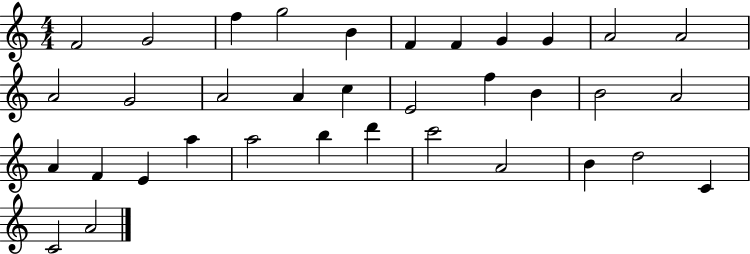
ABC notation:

X:1
T:
M:4/4
L:1/8
K:C
F4 G4 | f2 g4 B2 | F2 F2 G2 G2 | A4 A4 |
A4 G4 | A4 A2 c2 | E4 f2 B2 | B4 A4 |
A2 F2 E2 a2 | a4 b2 d'2 | c'4 A4 | B2 d4 C2 |
C4 A4 |]